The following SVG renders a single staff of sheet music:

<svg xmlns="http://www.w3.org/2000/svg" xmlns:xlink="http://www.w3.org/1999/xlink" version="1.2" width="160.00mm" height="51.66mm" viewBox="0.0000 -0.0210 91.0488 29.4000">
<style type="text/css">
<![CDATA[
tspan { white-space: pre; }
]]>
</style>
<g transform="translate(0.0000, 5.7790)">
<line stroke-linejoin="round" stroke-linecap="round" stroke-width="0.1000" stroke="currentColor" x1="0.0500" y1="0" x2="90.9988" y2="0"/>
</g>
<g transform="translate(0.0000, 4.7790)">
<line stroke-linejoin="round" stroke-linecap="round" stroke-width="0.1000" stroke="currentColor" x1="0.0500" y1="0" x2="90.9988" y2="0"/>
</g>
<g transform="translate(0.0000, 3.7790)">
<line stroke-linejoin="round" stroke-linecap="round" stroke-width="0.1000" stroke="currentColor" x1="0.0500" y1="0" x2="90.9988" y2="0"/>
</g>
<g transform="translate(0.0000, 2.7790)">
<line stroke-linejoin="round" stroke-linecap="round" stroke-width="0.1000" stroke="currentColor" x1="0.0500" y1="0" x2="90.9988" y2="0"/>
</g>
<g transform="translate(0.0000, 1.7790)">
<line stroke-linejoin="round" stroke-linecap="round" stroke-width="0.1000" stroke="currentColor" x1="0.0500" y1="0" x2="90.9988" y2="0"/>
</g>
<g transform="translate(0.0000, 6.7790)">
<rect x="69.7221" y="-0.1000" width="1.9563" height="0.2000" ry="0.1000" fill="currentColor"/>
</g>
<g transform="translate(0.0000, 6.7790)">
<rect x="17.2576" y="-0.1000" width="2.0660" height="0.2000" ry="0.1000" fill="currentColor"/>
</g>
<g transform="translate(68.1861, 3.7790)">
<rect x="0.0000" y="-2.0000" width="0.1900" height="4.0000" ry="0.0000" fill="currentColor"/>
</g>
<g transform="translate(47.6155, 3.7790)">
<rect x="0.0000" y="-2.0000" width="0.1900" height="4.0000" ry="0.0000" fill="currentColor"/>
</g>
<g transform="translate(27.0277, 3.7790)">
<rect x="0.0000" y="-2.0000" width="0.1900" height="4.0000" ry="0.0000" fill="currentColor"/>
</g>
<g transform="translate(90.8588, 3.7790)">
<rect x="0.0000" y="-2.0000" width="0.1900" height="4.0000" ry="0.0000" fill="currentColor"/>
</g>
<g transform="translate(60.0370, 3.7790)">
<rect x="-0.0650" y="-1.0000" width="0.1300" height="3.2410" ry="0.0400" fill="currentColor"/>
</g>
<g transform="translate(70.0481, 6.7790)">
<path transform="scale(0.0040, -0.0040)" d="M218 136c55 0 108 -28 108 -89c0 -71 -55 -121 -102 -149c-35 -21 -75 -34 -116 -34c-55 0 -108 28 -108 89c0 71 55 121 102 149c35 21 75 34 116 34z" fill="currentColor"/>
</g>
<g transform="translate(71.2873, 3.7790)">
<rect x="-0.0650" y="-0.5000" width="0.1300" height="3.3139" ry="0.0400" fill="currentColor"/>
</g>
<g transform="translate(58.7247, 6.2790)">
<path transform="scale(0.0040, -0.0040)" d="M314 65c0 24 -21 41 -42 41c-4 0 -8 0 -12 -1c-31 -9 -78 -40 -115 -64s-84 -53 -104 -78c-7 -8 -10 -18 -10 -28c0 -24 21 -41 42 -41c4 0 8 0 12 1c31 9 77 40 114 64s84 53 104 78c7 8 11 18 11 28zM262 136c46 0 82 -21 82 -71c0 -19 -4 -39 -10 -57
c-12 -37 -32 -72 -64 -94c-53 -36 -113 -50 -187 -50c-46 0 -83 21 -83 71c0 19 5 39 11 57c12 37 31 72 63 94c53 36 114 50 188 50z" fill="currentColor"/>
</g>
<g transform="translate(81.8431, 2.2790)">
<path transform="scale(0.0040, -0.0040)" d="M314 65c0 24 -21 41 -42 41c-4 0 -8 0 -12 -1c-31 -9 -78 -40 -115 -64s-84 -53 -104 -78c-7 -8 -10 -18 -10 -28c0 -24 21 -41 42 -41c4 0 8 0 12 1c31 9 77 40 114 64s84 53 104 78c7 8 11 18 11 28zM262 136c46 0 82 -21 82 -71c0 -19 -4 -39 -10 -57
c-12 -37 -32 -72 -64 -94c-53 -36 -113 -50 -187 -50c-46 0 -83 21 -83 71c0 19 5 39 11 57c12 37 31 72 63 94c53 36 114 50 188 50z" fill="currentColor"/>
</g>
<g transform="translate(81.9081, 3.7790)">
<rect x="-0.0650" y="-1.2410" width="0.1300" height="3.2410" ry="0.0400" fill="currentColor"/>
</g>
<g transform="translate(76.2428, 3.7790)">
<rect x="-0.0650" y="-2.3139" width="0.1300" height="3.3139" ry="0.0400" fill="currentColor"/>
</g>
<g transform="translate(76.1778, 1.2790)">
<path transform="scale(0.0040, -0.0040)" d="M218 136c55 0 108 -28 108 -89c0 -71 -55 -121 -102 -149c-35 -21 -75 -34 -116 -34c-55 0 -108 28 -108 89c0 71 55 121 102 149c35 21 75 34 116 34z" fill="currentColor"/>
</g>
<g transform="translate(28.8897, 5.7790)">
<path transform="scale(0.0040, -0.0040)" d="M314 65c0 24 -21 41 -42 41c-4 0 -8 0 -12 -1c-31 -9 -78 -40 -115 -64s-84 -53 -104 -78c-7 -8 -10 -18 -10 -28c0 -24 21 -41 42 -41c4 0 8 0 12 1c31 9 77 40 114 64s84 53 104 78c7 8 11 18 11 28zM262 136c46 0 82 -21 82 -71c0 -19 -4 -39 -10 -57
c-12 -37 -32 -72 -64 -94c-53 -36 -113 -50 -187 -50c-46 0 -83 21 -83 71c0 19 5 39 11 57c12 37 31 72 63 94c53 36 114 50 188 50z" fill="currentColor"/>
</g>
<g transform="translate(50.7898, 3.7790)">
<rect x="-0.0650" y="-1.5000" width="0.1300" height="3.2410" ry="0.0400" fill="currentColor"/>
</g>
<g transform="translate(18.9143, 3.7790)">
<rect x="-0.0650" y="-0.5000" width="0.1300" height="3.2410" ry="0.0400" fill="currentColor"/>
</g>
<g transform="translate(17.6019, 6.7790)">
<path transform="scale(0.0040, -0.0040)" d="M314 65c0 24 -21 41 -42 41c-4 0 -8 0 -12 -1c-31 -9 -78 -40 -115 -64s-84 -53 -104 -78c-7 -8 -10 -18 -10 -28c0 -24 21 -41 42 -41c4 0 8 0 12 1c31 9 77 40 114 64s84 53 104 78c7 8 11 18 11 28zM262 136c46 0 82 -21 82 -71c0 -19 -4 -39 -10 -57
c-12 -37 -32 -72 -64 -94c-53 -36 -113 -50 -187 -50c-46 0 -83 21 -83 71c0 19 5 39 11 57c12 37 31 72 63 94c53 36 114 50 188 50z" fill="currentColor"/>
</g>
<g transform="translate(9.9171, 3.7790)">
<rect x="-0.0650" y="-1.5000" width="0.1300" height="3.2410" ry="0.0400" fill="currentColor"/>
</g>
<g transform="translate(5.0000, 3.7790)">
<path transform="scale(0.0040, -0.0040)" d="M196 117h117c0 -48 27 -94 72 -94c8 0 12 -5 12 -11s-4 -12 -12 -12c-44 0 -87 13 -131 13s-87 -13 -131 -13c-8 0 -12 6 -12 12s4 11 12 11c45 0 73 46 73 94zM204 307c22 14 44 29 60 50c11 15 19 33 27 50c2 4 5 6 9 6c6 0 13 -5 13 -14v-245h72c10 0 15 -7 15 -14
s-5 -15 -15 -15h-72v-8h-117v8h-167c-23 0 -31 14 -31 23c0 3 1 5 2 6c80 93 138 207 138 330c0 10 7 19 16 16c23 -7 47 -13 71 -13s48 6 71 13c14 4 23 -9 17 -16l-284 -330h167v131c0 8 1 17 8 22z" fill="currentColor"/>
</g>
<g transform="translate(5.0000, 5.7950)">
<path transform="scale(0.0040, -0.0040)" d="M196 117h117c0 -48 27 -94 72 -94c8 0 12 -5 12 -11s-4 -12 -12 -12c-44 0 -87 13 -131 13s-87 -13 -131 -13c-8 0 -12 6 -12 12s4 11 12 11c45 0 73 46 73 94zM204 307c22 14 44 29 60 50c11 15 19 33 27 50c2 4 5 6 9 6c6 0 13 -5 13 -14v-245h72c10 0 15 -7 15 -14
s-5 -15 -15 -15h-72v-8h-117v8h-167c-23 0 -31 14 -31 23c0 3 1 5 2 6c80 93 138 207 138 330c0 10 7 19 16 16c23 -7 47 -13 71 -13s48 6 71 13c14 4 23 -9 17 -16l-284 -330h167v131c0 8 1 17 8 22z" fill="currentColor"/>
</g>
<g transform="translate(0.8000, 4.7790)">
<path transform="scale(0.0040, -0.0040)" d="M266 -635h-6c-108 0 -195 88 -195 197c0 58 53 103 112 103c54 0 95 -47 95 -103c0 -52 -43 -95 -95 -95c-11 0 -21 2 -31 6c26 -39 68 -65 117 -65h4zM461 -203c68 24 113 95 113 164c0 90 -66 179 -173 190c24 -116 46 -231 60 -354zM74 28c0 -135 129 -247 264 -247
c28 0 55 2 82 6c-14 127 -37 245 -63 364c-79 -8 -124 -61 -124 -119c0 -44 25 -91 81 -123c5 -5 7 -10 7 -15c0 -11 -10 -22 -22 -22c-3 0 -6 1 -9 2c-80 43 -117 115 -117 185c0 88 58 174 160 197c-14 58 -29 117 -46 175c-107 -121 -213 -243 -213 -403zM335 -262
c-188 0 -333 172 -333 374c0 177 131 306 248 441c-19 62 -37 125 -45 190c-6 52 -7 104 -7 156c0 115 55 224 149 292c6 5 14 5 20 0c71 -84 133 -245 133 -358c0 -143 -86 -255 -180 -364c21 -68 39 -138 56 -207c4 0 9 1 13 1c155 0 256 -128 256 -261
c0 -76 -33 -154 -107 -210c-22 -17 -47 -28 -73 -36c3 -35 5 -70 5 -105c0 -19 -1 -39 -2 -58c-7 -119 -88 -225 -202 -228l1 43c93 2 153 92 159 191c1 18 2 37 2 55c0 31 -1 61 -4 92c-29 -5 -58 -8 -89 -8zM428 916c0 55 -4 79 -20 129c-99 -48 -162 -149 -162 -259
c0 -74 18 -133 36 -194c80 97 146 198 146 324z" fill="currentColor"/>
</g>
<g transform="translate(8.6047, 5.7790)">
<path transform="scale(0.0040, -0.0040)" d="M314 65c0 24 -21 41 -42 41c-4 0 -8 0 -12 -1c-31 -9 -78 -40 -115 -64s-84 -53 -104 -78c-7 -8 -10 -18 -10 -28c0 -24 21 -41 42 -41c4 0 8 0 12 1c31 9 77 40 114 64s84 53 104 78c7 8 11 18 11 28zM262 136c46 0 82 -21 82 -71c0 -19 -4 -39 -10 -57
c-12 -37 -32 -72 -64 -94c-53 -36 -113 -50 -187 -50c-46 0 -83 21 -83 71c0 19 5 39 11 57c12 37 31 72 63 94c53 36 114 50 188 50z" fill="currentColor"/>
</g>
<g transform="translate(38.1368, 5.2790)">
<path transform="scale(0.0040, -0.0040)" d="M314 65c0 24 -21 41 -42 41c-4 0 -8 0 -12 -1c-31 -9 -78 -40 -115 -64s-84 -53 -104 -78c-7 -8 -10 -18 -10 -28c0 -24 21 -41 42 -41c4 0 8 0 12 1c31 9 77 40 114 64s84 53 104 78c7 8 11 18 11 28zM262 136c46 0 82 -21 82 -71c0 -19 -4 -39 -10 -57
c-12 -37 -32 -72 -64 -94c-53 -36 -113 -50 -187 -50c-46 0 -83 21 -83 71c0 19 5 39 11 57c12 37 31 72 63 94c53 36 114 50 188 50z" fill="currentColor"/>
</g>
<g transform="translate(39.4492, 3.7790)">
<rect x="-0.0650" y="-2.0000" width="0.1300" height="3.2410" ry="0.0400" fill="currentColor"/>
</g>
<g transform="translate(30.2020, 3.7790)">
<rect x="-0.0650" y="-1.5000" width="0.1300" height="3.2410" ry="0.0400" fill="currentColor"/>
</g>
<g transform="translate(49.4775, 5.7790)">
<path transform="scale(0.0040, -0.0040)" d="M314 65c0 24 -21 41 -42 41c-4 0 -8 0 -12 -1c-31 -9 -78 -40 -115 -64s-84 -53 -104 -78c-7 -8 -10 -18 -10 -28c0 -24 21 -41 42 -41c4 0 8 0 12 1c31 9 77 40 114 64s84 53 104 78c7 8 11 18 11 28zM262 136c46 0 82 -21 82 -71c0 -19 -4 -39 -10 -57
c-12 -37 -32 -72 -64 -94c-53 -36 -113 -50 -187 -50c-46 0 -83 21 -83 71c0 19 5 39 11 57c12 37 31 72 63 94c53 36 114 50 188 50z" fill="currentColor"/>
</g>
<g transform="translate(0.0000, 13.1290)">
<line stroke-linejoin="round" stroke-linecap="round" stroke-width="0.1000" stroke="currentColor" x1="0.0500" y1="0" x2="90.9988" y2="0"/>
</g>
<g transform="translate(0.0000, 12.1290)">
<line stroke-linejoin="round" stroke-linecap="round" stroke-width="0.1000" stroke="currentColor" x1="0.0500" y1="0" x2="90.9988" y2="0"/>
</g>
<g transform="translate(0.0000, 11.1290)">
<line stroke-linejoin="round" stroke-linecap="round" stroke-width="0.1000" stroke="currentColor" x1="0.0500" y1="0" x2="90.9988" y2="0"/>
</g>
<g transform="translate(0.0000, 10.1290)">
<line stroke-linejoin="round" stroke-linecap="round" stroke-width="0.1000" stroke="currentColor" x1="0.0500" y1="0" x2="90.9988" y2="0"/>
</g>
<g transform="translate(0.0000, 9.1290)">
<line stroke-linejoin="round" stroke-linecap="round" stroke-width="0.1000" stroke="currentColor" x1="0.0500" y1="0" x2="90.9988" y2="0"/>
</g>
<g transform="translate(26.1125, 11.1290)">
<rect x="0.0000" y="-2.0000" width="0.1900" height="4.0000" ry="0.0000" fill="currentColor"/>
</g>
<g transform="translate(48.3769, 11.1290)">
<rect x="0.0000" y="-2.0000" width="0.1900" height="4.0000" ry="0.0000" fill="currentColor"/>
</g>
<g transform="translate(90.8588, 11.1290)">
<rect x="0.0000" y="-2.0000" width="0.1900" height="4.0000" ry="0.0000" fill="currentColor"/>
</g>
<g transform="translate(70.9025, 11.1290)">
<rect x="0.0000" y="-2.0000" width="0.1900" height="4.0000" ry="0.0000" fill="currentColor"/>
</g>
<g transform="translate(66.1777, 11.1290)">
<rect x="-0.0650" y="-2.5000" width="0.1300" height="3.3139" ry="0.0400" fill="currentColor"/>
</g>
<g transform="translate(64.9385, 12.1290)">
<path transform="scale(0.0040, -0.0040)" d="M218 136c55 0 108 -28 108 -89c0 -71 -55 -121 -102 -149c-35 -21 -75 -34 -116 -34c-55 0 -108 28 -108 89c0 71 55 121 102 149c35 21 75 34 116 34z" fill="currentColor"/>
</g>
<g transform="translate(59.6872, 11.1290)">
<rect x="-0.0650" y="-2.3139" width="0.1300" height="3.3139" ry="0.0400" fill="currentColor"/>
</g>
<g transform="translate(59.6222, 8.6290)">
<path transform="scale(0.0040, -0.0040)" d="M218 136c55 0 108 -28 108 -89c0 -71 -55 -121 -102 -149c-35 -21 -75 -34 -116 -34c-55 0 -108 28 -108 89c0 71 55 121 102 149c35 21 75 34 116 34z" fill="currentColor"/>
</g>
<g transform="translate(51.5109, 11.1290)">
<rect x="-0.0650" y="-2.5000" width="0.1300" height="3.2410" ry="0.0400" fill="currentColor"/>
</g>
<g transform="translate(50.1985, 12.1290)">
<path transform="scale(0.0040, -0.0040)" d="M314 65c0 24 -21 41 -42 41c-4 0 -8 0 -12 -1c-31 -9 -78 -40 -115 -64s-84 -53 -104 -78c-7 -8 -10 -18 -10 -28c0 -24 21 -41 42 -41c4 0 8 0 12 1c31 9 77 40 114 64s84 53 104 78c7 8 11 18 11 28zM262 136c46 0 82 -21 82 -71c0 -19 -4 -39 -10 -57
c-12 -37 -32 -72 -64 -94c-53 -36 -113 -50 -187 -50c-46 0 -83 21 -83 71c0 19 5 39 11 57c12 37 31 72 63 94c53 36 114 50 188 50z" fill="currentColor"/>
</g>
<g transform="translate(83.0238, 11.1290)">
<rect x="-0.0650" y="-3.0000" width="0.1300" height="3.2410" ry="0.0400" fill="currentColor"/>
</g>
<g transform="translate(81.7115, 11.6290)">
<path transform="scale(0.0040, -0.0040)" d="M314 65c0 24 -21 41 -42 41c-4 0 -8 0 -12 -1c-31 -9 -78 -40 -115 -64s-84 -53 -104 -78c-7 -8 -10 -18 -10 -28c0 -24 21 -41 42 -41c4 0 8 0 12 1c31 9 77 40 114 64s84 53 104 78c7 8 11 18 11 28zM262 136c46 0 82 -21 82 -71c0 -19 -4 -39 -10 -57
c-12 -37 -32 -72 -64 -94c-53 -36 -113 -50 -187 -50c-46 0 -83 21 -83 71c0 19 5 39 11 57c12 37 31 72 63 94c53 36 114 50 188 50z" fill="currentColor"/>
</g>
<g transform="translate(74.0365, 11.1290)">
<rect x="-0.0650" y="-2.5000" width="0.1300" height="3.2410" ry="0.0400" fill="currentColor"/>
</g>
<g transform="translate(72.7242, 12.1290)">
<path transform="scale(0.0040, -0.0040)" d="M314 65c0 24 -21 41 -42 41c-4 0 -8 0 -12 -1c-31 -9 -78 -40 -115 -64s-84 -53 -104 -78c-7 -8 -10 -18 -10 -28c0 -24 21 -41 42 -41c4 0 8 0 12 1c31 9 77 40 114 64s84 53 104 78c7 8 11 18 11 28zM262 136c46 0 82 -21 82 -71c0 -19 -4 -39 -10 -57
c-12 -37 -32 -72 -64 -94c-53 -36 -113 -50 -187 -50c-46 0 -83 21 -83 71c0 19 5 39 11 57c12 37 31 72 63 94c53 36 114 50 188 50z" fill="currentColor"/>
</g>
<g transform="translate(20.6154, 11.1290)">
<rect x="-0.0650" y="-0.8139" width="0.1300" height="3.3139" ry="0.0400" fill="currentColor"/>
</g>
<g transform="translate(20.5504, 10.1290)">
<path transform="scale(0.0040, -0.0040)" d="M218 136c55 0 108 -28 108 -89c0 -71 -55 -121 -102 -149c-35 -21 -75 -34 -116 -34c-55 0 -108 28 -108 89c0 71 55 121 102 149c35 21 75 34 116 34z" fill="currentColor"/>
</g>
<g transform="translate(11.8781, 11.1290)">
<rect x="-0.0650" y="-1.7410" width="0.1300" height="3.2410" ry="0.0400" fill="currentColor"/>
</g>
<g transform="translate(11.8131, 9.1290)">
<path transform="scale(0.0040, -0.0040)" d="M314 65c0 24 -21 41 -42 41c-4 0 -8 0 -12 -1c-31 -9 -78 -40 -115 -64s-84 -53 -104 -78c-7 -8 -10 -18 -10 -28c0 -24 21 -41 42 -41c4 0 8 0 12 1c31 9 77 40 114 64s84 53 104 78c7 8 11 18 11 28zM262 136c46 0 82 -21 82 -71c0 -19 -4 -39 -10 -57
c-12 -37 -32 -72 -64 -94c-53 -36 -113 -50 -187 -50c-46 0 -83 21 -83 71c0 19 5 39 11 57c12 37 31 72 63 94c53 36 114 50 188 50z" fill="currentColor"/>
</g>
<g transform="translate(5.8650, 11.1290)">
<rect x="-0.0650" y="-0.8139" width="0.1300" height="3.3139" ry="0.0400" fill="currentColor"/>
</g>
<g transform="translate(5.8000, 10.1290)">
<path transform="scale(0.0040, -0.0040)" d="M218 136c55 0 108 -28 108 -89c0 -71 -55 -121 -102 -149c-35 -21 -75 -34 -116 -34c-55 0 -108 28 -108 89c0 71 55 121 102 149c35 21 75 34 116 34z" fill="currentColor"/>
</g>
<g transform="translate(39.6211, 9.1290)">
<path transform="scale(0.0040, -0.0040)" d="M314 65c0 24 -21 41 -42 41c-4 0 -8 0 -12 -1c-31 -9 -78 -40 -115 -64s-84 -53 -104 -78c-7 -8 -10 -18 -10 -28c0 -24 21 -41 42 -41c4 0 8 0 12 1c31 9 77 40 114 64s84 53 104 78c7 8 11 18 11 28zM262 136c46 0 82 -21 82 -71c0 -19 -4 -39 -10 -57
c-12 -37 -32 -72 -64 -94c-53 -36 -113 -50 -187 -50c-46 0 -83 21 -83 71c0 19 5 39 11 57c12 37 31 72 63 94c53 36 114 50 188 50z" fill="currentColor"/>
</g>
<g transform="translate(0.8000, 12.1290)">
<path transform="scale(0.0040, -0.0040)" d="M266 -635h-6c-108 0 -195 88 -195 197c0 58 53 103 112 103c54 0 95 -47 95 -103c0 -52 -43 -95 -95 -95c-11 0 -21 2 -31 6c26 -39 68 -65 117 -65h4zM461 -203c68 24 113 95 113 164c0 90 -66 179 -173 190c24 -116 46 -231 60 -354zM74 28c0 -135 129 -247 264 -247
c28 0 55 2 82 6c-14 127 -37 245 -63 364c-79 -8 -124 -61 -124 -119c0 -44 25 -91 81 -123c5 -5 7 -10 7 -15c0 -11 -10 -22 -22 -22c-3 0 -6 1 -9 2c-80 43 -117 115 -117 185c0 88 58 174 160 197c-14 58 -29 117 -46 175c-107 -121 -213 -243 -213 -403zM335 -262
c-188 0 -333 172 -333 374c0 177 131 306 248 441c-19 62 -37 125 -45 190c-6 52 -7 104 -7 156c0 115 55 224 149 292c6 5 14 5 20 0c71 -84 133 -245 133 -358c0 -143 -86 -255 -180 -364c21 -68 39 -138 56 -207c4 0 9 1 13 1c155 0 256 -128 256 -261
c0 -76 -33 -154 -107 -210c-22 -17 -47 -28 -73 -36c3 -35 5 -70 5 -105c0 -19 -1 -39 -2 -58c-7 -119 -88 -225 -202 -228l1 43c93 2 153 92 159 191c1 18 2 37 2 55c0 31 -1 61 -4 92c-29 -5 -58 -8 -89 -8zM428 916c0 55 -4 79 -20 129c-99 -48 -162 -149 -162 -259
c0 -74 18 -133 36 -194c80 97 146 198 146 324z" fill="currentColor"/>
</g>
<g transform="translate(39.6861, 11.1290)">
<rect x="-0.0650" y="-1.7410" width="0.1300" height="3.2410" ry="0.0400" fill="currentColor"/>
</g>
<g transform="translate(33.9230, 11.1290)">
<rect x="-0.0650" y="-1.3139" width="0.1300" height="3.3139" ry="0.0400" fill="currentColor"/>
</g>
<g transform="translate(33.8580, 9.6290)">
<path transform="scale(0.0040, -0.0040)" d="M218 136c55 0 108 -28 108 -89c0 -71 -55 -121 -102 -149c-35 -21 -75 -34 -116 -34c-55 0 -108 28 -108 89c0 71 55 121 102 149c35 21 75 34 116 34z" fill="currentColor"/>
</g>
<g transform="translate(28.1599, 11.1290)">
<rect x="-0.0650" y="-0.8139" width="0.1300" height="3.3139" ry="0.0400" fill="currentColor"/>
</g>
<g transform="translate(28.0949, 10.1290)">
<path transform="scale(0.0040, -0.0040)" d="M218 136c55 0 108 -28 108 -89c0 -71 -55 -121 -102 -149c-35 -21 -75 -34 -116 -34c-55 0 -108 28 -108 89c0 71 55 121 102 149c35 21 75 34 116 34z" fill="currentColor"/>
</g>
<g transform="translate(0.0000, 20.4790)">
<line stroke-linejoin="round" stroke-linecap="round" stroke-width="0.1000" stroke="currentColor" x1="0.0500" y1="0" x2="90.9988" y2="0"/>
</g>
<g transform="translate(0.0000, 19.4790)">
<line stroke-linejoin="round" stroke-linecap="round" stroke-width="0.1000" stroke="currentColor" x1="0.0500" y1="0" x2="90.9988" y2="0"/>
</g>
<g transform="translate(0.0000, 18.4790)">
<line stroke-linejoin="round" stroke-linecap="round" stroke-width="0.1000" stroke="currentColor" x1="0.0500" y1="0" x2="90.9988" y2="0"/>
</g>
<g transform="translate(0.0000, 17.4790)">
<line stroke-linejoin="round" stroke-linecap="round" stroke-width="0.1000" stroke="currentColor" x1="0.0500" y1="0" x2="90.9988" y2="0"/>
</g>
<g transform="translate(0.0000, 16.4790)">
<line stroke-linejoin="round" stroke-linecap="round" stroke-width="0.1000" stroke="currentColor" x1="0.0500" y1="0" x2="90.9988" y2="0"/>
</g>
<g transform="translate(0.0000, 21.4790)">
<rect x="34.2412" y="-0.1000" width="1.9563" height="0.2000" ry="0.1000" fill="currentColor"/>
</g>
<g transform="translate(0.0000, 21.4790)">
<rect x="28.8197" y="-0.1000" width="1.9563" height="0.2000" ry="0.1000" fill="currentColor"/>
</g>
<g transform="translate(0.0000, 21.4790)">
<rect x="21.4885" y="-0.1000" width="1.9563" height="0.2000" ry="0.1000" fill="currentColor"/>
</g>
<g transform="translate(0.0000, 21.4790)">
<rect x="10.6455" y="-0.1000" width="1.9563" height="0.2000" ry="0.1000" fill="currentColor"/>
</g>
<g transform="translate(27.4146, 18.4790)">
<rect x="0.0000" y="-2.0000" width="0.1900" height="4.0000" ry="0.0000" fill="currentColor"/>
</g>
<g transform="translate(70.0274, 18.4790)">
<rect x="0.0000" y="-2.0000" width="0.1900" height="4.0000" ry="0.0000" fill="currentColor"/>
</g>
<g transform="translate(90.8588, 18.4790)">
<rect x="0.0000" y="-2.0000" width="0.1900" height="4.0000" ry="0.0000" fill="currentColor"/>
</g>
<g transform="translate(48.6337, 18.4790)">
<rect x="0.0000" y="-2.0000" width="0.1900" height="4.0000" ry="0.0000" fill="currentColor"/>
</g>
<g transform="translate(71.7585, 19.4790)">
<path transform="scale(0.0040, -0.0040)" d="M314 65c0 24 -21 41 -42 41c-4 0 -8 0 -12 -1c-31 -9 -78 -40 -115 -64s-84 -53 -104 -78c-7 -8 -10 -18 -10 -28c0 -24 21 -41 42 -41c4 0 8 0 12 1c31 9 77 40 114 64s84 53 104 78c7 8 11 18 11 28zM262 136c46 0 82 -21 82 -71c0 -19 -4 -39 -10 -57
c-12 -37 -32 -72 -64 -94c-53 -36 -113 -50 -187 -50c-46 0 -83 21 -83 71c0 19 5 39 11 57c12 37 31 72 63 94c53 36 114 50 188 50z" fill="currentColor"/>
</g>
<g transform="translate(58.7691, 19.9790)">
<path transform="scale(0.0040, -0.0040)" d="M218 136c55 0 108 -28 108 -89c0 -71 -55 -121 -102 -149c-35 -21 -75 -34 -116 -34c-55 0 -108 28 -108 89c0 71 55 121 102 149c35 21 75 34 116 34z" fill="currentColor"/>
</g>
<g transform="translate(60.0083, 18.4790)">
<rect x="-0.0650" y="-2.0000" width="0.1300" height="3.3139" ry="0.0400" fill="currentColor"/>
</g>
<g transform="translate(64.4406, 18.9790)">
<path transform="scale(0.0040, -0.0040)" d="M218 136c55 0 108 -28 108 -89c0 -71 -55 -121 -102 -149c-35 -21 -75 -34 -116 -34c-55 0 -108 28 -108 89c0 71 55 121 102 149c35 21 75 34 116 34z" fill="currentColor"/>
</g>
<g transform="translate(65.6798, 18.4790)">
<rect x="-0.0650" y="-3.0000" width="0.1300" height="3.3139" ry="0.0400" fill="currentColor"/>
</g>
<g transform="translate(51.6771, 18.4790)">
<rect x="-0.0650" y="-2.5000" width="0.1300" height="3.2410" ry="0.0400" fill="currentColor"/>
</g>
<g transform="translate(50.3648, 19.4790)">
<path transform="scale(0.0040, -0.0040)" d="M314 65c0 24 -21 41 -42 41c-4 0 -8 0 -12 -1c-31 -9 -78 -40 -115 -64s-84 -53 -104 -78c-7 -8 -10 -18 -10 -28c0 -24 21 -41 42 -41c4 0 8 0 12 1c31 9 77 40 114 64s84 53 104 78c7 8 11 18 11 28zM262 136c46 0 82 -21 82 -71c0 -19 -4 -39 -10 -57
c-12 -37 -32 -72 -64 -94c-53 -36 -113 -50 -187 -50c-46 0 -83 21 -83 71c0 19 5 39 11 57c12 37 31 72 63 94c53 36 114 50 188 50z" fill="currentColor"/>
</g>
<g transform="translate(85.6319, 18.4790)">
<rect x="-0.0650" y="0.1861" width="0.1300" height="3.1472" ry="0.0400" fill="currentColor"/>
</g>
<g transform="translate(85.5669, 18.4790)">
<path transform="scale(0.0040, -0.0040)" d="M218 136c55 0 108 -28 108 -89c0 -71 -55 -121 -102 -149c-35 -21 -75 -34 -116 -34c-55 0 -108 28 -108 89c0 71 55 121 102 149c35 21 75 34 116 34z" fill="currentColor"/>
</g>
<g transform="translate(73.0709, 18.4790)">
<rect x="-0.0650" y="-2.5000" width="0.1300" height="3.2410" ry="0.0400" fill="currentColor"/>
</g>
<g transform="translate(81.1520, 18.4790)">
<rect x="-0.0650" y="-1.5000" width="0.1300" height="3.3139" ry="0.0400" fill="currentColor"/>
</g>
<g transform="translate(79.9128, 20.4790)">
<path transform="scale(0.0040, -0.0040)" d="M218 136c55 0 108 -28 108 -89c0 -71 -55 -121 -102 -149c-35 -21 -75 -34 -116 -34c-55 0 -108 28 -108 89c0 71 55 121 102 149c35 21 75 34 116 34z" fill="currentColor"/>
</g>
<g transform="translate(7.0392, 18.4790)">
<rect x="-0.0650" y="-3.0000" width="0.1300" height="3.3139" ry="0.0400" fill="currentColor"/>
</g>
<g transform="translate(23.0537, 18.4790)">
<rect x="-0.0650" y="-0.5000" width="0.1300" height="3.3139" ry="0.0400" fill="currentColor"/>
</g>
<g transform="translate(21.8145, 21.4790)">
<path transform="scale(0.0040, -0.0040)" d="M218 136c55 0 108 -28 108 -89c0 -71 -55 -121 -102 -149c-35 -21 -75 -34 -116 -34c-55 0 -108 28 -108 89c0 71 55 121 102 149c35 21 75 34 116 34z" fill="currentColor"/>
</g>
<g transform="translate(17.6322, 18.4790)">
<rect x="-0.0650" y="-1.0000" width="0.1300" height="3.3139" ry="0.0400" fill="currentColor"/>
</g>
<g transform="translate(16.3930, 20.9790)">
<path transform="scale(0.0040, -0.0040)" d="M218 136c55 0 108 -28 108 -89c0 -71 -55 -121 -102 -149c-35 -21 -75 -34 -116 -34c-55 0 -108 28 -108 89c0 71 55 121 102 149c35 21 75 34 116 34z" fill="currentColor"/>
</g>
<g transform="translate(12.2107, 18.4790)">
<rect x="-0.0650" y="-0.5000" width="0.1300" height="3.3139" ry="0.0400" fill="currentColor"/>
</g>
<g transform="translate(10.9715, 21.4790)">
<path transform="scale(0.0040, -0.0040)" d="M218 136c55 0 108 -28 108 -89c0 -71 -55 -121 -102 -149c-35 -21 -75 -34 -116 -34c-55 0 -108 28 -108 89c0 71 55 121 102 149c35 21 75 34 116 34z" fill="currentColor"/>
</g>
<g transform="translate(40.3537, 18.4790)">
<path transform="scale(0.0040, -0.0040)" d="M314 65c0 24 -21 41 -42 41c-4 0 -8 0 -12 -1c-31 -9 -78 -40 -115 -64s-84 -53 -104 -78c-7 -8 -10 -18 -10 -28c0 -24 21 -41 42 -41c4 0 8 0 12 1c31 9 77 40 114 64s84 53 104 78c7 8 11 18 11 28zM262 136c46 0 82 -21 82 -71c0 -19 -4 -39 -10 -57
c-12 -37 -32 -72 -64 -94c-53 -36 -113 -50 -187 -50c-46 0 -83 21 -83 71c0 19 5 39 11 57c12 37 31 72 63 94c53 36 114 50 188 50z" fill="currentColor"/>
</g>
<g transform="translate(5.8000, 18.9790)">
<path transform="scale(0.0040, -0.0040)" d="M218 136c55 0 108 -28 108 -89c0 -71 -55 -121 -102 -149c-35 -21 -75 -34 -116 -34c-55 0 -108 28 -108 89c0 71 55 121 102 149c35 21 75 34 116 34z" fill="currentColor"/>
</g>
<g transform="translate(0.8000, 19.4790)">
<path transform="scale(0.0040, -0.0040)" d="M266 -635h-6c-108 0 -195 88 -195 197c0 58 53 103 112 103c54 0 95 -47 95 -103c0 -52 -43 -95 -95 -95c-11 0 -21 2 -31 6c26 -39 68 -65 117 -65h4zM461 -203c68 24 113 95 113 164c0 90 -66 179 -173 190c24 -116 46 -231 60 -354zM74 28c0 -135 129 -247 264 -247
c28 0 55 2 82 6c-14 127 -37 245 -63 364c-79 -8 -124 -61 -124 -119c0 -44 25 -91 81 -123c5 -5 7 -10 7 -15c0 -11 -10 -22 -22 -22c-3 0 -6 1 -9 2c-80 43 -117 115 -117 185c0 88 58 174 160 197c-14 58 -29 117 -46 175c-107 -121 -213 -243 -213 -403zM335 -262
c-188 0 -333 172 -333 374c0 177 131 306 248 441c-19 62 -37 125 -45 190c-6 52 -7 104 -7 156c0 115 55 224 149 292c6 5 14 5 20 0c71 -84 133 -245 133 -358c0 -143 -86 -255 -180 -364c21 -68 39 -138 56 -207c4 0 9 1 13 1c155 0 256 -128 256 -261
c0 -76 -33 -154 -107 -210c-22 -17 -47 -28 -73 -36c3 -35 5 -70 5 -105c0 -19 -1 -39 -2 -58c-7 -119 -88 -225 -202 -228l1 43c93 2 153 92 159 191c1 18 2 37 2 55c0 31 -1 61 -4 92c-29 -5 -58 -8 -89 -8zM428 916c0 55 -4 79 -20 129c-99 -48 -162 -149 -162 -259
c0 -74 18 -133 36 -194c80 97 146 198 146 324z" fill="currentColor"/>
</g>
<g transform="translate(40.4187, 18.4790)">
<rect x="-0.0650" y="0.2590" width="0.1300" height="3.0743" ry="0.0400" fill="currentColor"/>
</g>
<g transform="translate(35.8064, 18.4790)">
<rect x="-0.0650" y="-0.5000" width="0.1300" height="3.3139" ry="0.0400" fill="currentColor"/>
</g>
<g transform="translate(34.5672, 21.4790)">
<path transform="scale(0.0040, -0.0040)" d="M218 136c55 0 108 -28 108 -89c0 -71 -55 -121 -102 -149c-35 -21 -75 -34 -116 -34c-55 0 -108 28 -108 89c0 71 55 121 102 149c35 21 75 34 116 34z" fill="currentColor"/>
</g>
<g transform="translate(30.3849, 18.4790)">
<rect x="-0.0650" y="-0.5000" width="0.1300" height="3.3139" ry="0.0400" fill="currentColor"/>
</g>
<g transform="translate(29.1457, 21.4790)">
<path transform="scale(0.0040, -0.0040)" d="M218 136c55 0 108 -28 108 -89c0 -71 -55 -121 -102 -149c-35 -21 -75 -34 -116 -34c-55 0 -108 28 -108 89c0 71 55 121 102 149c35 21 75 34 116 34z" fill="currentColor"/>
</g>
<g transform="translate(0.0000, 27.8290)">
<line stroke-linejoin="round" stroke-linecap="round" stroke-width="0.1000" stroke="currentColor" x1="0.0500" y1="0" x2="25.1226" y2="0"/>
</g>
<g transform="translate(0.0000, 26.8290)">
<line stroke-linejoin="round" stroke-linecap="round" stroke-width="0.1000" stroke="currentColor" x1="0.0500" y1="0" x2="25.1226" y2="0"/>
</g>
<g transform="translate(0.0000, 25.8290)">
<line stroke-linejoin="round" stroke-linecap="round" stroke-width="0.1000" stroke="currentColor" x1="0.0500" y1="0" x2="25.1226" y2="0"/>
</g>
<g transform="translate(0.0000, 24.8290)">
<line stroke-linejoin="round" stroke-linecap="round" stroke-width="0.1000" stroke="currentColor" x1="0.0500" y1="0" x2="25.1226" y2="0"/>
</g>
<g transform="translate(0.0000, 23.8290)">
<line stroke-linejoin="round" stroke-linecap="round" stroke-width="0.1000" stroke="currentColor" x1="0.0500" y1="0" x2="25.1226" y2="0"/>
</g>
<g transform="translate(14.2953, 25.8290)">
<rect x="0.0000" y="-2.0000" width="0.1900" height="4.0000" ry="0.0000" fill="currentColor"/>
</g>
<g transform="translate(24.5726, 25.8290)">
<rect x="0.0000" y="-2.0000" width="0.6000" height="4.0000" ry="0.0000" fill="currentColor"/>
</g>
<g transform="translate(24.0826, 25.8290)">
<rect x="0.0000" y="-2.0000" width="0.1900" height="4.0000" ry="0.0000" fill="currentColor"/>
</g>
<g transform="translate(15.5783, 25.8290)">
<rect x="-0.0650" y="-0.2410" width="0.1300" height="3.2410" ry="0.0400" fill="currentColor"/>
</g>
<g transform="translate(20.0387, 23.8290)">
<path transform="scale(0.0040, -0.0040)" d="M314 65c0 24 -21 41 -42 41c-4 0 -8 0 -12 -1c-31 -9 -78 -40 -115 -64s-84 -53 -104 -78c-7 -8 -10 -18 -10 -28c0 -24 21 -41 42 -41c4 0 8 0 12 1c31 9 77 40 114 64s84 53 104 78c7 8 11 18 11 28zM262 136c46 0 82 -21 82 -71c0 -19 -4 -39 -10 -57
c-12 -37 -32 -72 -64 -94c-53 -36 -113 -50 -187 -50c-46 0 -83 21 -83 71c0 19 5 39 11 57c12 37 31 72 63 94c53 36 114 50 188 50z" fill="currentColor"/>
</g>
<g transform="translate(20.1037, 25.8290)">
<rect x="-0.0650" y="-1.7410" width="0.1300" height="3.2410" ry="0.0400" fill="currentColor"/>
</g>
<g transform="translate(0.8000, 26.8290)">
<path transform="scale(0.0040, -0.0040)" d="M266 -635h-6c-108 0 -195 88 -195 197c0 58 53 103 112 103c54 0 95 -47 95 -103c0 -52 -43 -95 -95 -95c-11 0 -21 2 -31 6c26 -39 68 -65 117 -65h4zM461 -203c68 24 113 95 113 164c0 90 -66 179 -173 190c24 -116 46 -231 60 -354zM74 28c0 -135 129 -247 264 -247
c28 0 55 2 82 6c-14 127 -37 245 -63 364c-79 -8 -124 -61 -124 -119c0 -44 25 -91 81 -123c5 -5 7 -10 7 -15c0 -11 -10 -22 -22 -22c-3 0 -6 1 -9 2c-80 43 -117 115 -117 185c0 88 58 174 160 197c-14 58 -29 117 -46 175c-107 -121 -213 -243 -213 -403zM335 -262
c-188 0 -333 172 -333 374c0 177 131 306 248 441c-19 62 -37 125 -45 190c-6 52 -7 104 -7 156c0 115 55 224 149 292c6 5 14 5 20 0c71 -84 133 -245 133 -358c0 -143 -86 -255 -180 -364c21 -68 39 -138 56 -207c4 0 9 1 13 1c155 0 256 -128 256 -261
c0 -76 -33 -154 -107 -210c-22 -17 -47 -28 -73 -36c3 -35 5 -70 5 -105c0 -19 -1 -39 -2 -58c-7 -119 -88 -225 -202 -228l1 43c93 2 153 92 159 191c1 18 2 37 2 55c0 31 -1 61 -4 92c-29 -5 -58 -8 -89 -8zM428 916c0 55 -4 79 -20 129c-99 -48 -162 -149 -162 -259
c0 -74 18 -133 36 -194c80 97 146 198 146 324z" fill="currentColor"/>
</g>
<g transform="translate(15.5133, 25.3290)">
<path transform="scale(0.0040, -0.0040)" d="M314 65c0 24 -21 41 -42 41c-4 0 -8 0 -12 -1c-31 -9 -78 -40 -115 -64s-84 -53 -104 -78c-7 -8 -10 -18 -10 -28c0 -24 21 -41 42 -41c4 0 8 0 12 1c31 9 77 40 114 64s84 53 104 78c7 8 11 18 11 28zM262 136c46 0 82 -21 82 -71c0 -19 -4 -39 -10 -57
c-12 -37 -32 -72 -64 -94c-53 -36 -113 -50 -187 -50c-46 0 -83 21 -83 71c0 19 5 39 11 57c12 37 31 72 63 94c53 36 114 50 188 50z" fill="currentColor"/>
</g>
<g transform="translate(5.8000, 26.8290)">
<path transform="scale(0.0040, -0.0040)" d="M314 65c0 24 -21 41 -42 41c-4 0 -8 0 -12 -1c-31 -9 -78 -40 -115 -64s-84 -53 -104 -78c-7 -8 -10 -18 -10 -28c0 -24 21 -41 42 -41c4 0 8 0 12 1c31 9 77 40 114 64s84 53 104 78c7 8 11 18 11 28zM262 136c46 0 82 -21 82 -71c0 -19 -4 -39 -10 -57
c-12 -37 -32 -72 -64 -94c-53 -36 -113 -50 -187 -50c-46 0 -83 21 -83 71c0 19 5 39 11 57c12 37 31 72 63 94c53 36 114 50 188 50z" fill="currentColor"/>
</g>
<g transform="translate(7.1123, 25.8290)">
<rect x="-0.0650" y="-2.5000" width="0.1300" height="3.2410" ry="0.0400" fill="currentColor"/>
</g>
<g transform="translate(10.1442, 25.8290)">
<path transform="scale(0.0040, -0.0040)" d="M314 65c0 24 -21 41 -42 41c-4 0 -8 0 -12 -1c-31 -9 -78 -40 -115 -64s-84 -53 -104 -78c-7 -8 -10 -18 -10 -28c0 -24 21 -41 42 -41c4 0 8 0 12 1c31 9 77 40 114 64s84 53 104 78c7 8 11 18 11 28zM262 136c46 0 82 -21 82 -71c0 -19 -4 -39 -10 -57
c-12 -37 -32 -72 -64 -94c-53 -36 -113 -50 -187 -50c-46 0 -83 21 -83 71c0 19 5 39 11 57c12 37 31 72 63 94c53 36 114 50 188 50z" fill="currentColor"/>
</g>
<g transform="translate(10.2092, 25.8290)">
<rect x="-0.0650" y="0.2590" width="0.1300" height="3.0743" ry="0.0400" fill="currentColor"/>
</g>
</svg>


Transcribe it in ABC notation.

X:1
T:
M:4/4
L:1/8
K:C
E4 C4 | E4 F4 | E4 D4 | C2 g2 e4 |
d2 f4 d2 | d2 e2 f4 | G4 g2 G2 | G4 A4 |
A2 C2 D2 C2 | C2 C2 B4 | G4 F2 A2 | G4 E2 B2 |
G4 B4 | c4 f4 |]